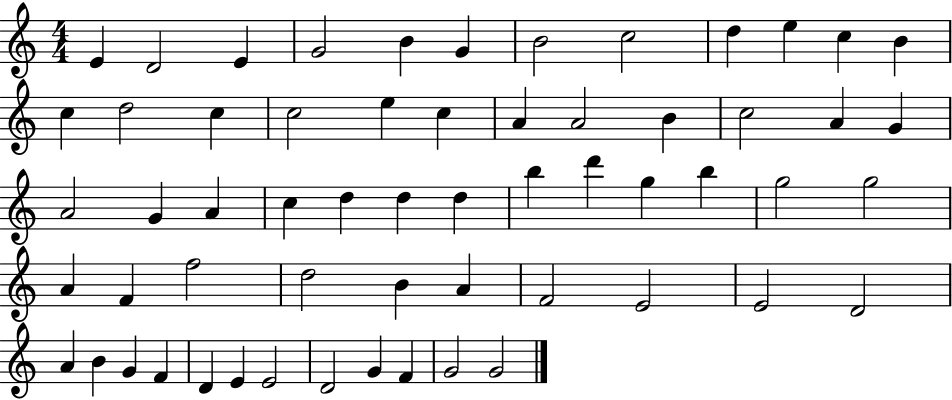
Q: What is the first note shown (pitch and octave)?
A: E4